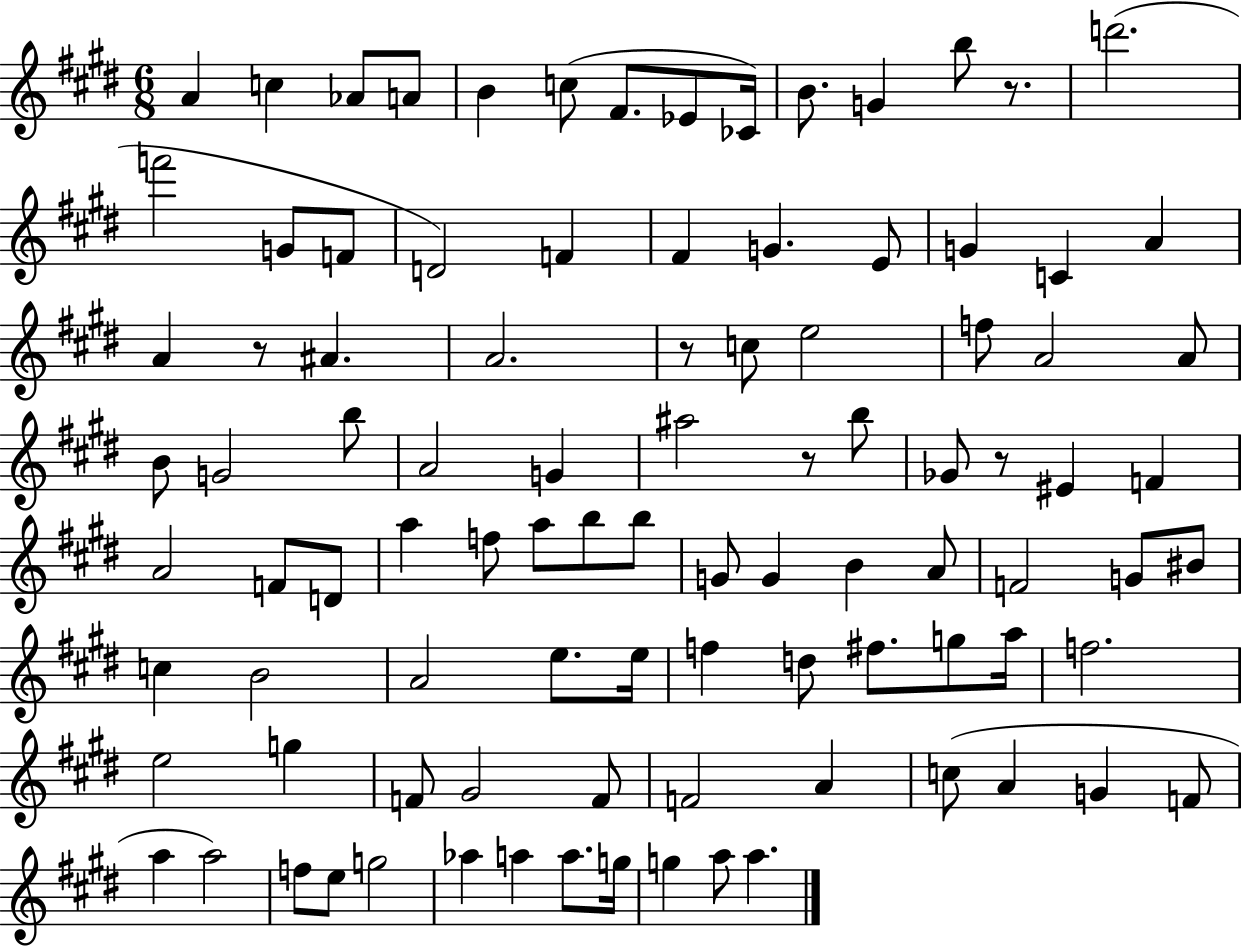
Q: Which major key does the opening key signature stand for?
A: E major